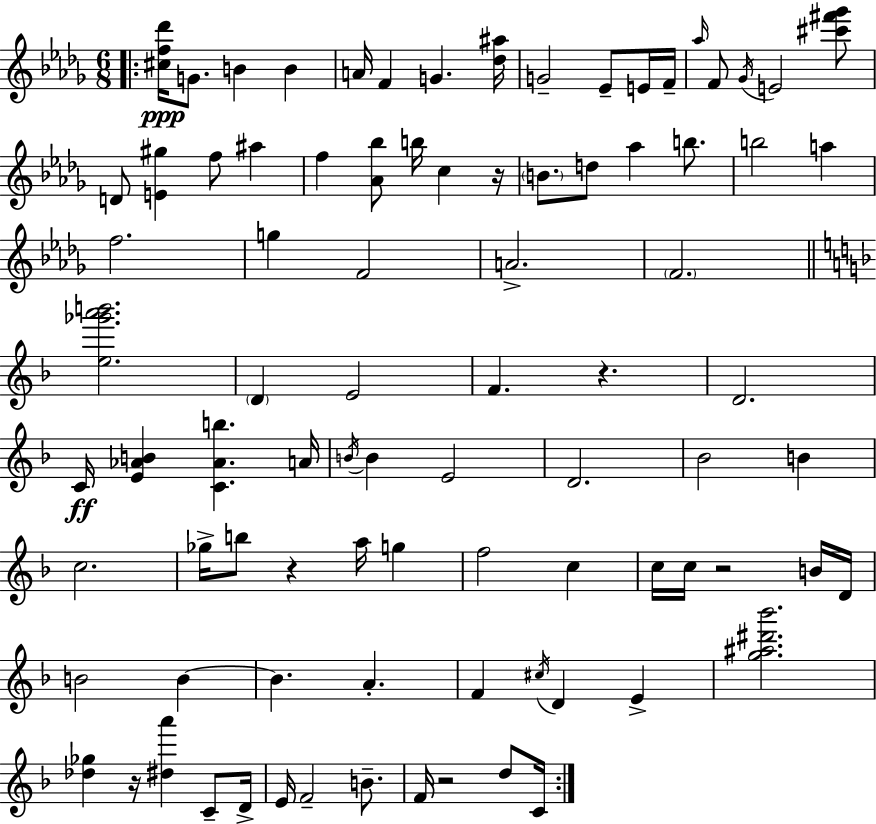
[C#5,F5,Db6]/s G4/e. B4/q B4/q A4/s F4/q G4/q. [Db5,A#5]/s G4/h Eb4/e E4/s F4/s {Ab5/s} F4/e {Gb4/s} E4/h [C#6,F#6,Gb6]/e D4/e [E4,G#5]/q F5/e A#5/q F5/q [Ab4,Bb5]/e B5/s C5/q R/s B4/e. D5/e Ab5/q B5/e. B5/h A5/q F5/h. G5/q F4/h A4/h. F4/h. [E5,Gb6,A6,B6]/h. D4/q E4/h F4/q. R/q. D4/h. C4/s [E4,Ab4,B4]/q [C4,Ab4,B5]/q. A4/s {B4/s} B4/q E4/h D4/h. Bb4/h B4/q C5/h. Gb5/s B5/e R/q A5/s G5/q F5/h C5/q C5/s C5/s R/h B4/s D4/s B4/h B4/q B4/q. A4/q. F4/q {C#5/s} D4/q E4/q [G5,A#5,D#6,Bb6]/h. [Db5,Gb5]/q R/s [D#5,A6]/q C4/e D4/s E4/s F4/h B4/e. F4/s R/h D5/e C4/s